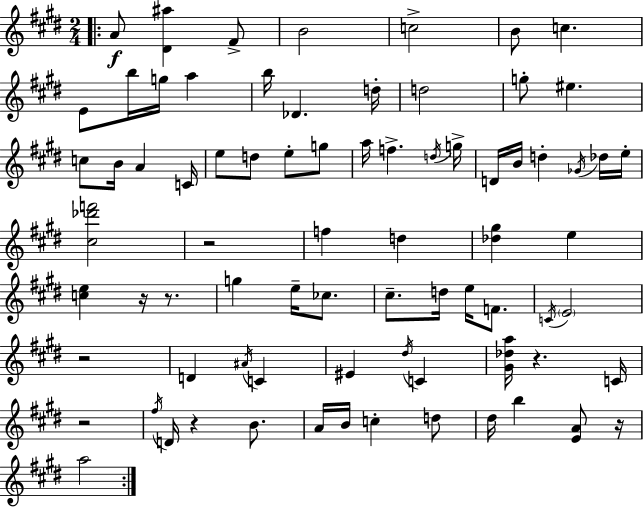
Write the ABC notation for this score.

X:1
T:
M:2/4
L:1/8
K:E
|: !f!A [D^a]2 !accent!F | B4 | !accent!=c4 | B =c3 |
E b/2 =g/2 a2 | b/2 _D3 .=d/2 | =d4 | .=g ^e3 |
=c B/2 A2 =C/2 | e =d .e =g | a/2 !accent!=f3 {/=d/2} !accent!=g/2 | =D/2 B/2 .=d2 {/_G/2} _d/2 .e/2 |
[c_d'=f']4 | z4 | =f2 =d2 | [_dg]2 e2 |
[=ce]2 z/2 z3/2 | =g2 !tenuto!e/2 _c3/2 | !tenuto!c3/2 =d/2 e/2 =F3/2 | {/=C/2} E4 |
z4 | =D2 {/^A/2} =C2 | ^E2 {/d/2} =C2 | [G_da]/2 z3 =C/2 |
z4 | {/f/2} =D/2 z2 B3/2 | A/2 B/2 .=c2 =d | d/2 b2 [EA] z/2 |
a4 :|